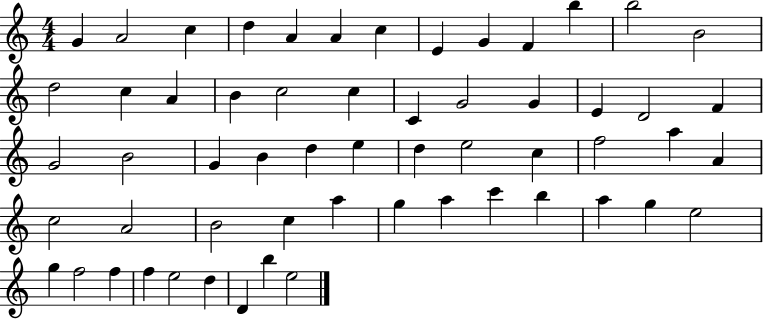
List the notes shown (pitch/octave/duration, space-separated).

G4/q A4/h C5/q D5/q A4/q A4/q C5/q E4/q G4/q F4/q B5/q B5/h B4/h D5/h C5/q A4/q B4/q C5/h C5/q C4/q G4/h G4/q E4/q D4/h F4/q G4/h B4/h G4/q B4/q D5/q E5/q D5/q E5/h C5/q F5/h A5/q A4/q C5/h A4/h B4/h C5/q A5/q G5/q A5/q C6/q B5/q A5/q G5/q E5/h G5/q F5/h F5/q F5/q E5/h D5/q D4/q B5/q E5/h